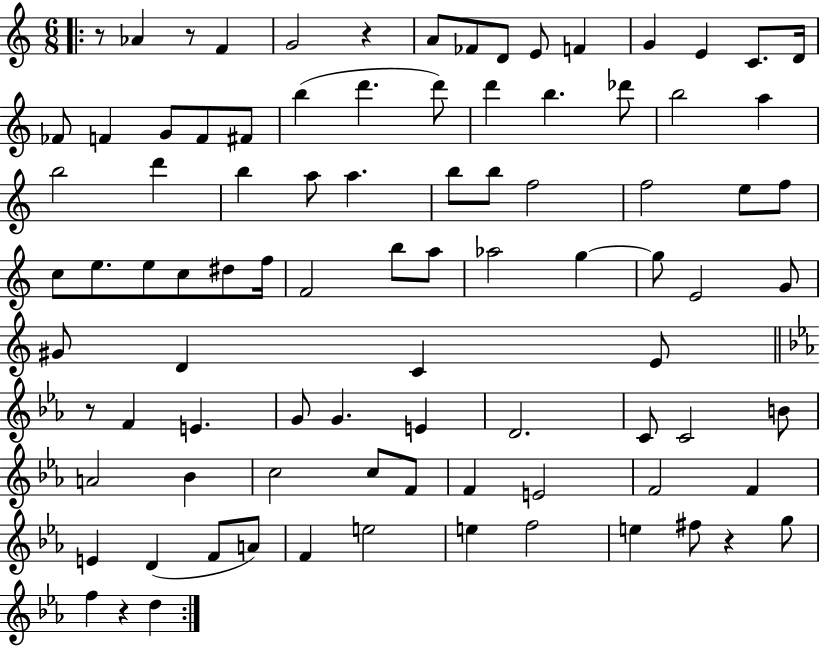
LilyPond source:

{
  \clef treble
  \numericTimeSignature
  \time 6/8
  \key c \major
  \repeat volta 2 { \bar ".|:" r8 aes'4 r8 f'4 | g'2 r4 | a'8 fes'8 d'8 e'8 f'4 | g'4 e'4 c'8. d'16 | \break fes'8 f'4 g'8 f'8 fis'8 | b''4( d'''4. d'''8) | d'''4 b''4. des'''8 | b''2 a''4 | \break b''2 d'''4 | b''4 a''8 a''4. | b''8 b''8 f''2 | f''2 e''8 f''8 | \break c''8 e''8. e''8 c''8 dis''8 f''16 | f'2 b''8 a''8 | aes''2 g''4~ | g''8 e'2 g'8 | \break gis'8 d'4 c'4 e'8 | \bar "||" \break \key c \minor r8 f'4 e'4. | g'8 g'4. e'4 | d'2. | c'8 c'2 b'8 | \break a'2 bes'4 | c''2 c''8 f'8 | f'4 e'2 | f'2 f'4 | \break e'4 d'4( f'8 a'8) | f'4 e''2 | e''4 f''2 | e''4 fis''8 r4 g''8 | \break f''4 r4 d''4 | }
}